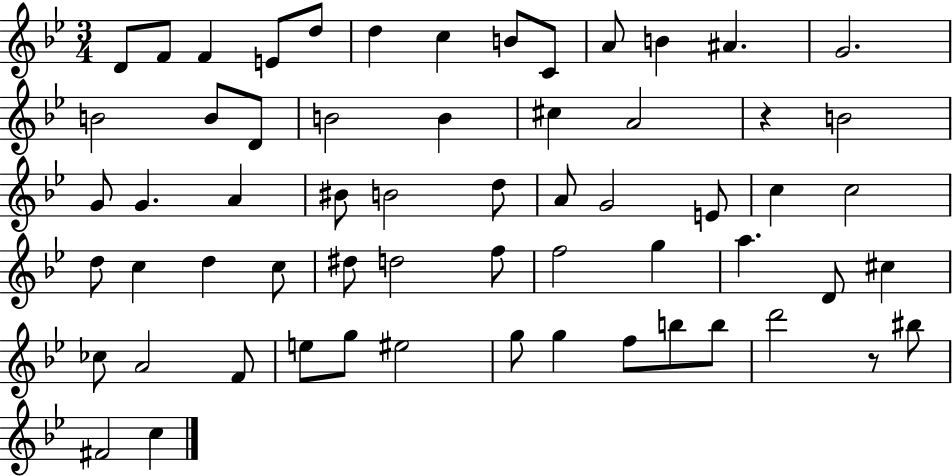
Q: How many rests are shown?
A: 2